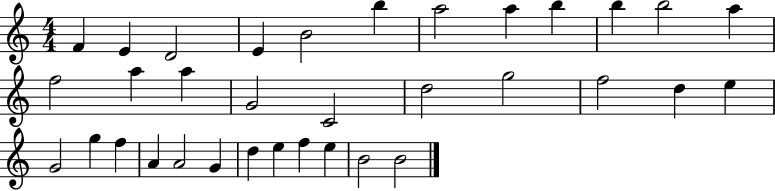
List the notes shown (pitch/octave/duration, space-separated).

F4/q E4/q D4/h E4/q B4/h B5/q A5/h A5/q B5/q B5/q B5/h A5/q F5/h A5/q A5/q G4/h C4/h D5/h G5/h F5/h D5/q E5/q G4/h G5/q F5/q A4/q A4/h G4/q D5/q E5/q F5/q E5/q B4/h B4/h